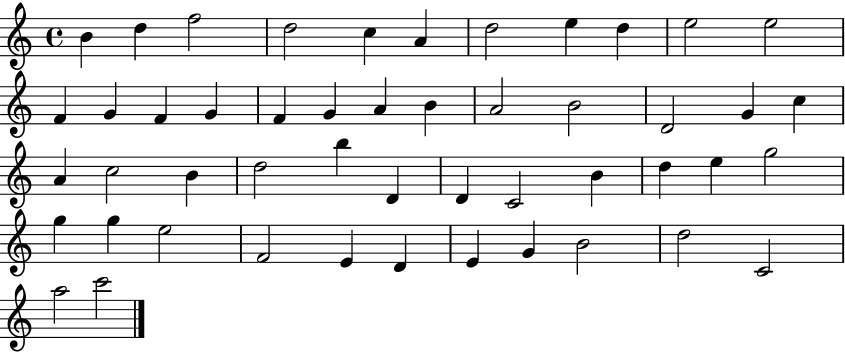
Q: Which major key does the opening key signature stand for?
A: C major